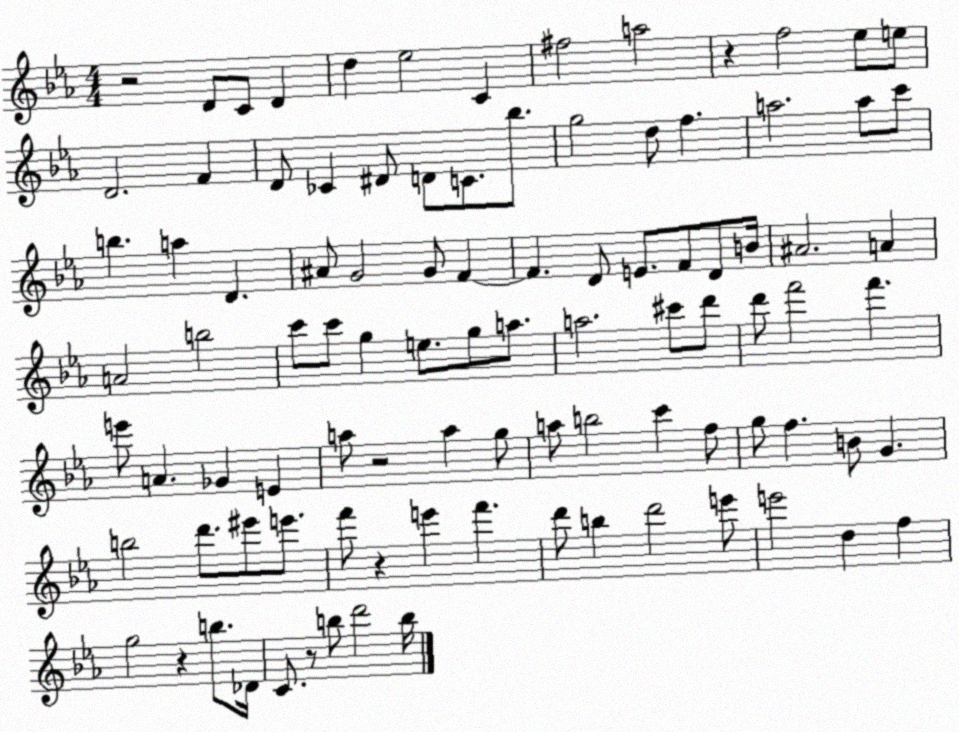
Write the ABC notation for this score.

X:1
T:
M:4/4
L:1/8
K:Eb
z4 D C D2 | d2 e4 C2 | ^f4 =a4 | z2 f4 e =e |
D6 F2 | D _C2 ^D =D =C3/2 b3/2 | g4 d f3 | =a6 =a c' |
=b3 =a2 D3 | ^A G4 G F2- | F3 D =E3/2 F D =B/2 | ^A6 =A2 |
=A4 =b4 | c' c' g2 =e3/2 g =a3/2 | =a6 ^c' d' | d' f'4 f'3 |
=e' =A3 _G2 =E2 | =a z4 =a2 g | =a =b4 c'2 f | g f3 =B G3 |
=b4 d'3/2 ^e' =e'3/2 | f' z2 =e'2 f'3 | d' =b2 d'4 =e' | =e'4 d2 f2 |
g4 z2 =b3/2 _D/2 | C3/2 z =b d'4 =b/2 |]